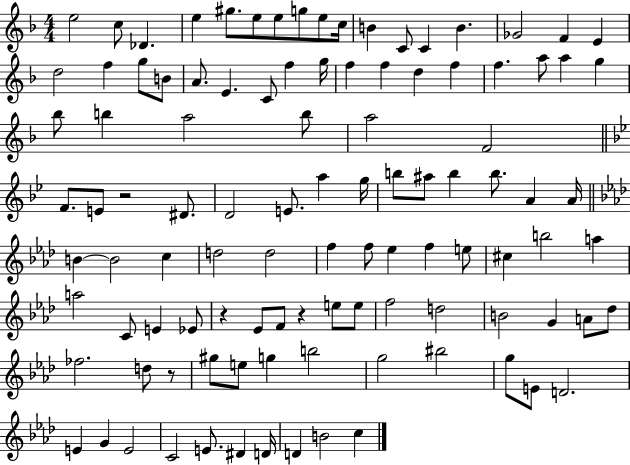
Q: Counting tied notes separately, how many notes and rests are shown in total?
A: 105